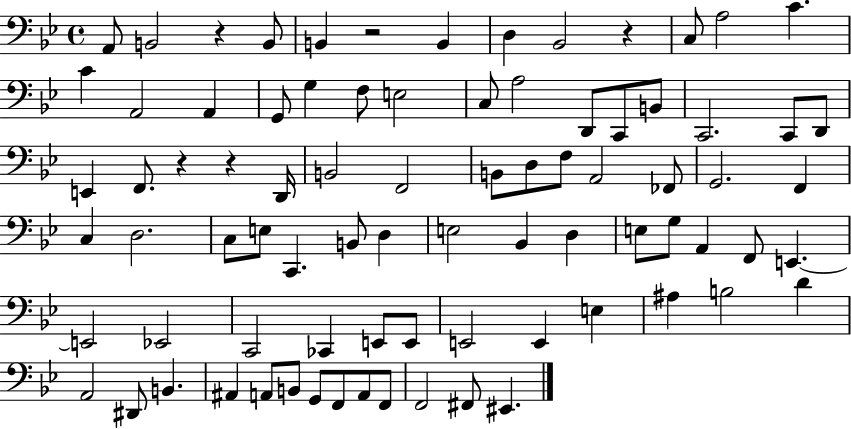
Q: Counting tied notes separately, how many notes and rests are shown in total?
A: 82